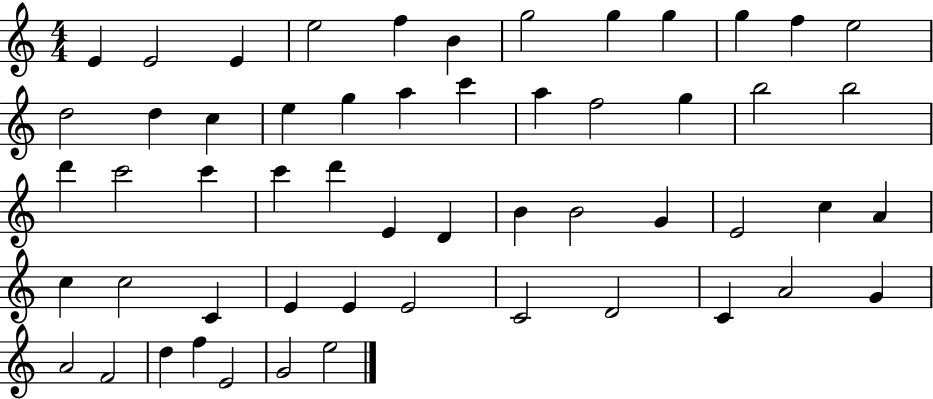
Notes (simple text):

E4/q E4/h E4/q E5/h F5/q B4/q G5/h G5/q G5/q G5/q F5/q E5/h D5/h D5/q C5/q E5/q G5/q A5/q C6/q A5/q F5/h G5/q B5/h B5/h D6/q C6/h C6/q C6/q D6/q E4/q D4/q B4/q B4/h G4/q E4/h C5/q A4/q C5/q C5/h C4/q E4/q E4/q E4/h C4/h D4/h C4/q A4/h G4/q A4/h F4/h D5/q F5/q E4/h G4/h E5/h